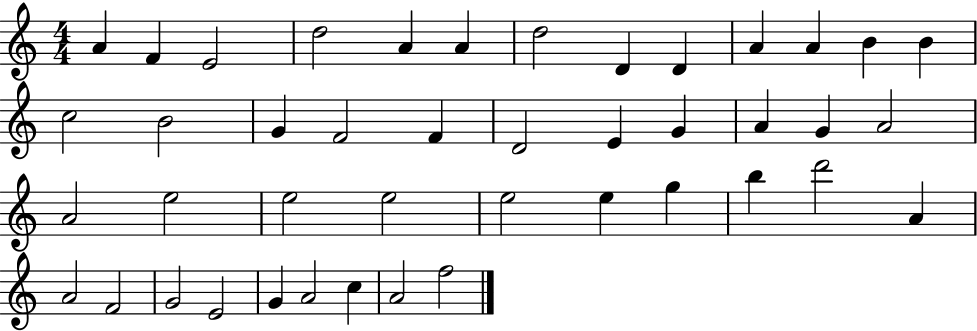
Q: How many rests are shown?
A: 0